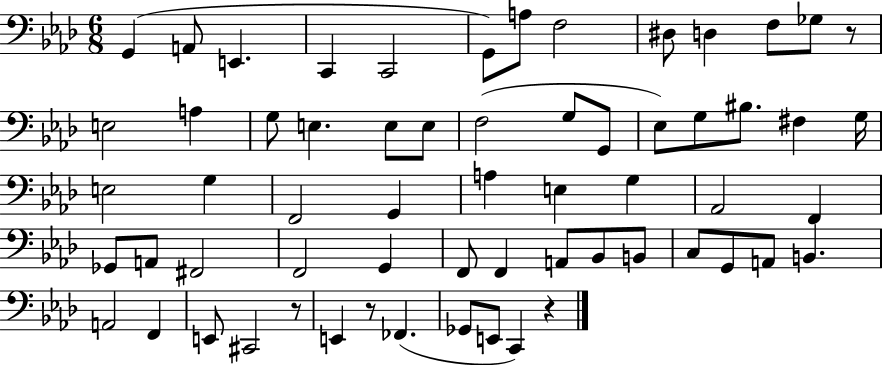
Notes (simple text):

G2/q A2/e E2/q. C2/q C2/h G2/e A3/e F3/h D#3/e D3/q F3/e Gb3/e R/e E3/h A3/q G3/e E3/q. E3/e E3/e F3/h G3/e G2/e Eb3/e G3/e B#3/e. F#3/q G3/s E3/h G3/q F2/h G2/q A3/q E3/q G3/q Ab2/h F2/q Gb2/e A2/e F#2/h F2/h G2/q F2/e F2/q A2/e Bb2/e B2/e C3/e G2/e A2/e B2/q. A2/h F2/q E2/e C#2/h R/e E2/q R/e Fb2/q. Gb2/e E2/e C2/q R/q